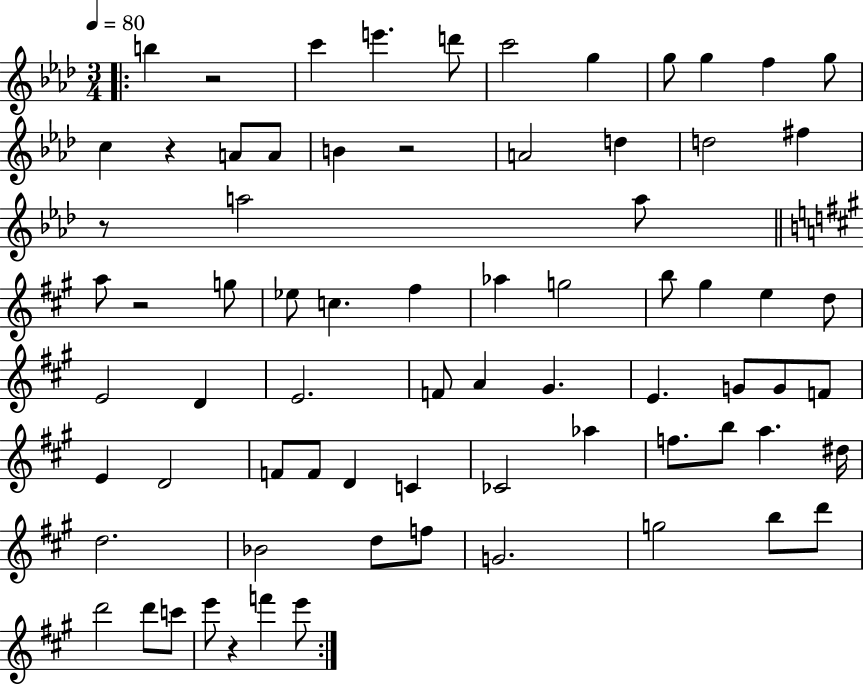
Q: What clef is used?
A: treble